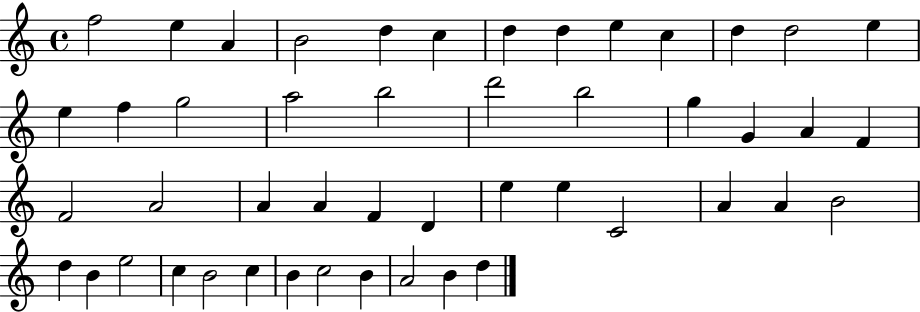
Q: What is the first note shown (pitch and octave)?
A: F5